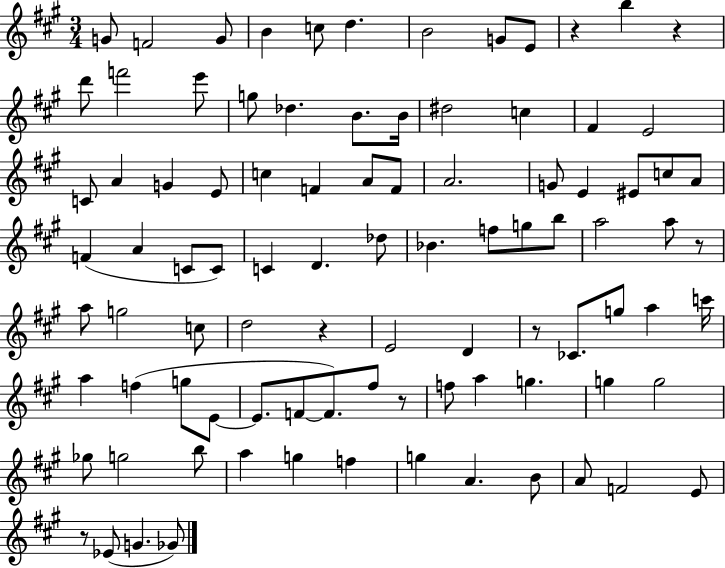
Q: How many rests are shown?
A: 7